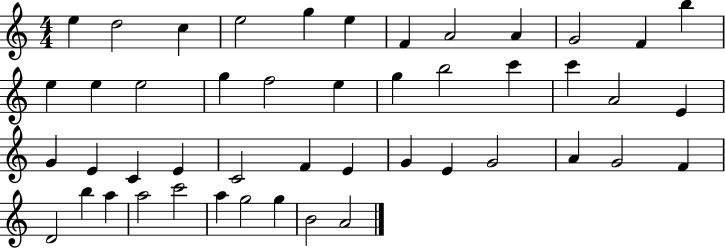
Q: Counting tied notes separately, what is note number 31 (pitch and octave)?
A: E4